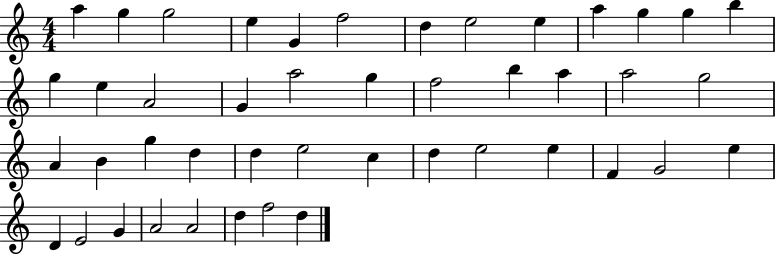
{
  \clef treble
  \numericTimeSignature
  \time 4/4
  \key c \major
  a''4 g''4 g''2 | e''4 g'4 f''2 | d''4 e''2 e''4 | a''4 g''4 g''4 b''4 | \break g''4 e''4 a'2 | g'4 a''2 g''4 | f''2 b''4 a''4 | a''2 g''2 | \break a'4 b'4 g''4 d''4 | d''4 e''2 c''4 | d''4 e''2 e''4 | f'4 g'2 e''4 | \break d'4 e'2 g'4 | a'2 a'2 | d''4 f''2 d''4 | \bar "|."
}